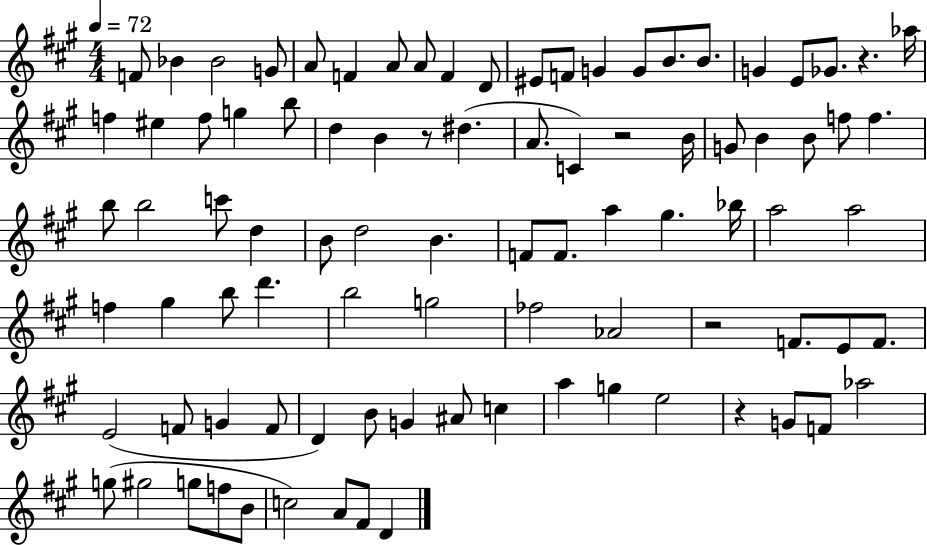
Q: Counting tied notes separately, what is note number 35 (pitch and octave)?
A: F5